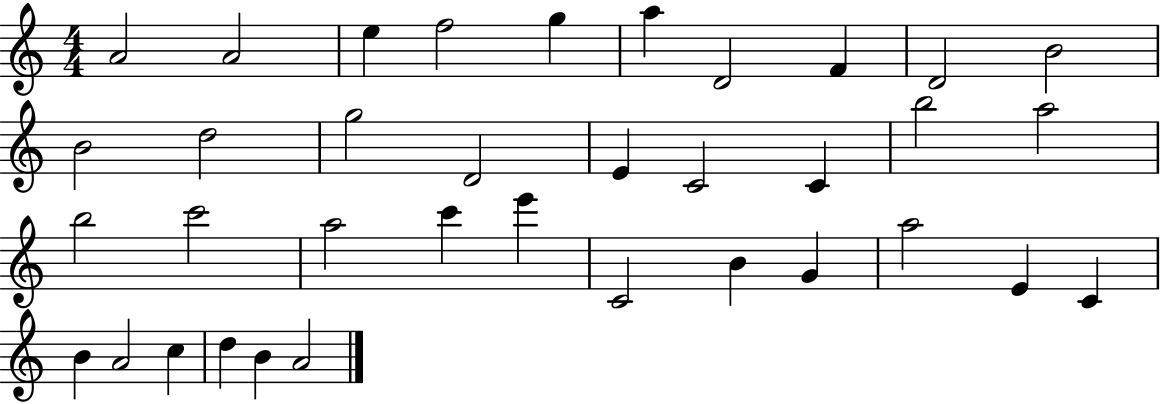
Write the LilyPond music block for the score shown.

{
  \clef treble
  \numericTimeSignature
  \time 4/4
  \key c \major
  a'2 a'2 | e''4 f''2 g''4 | a''4 d'2 f'4 | d'2 b'2 | \break b'2 d''2 | g''2 d'2 | e'4 c'2 c'4 | b''2 a''2 | \break b''2 c'''2 | a''2 c'''4 e'''4 | c'2 b'4 g'4 | a''2 e'4 c'4 | \break b'4 a'2 c''4 | d''4 b'4 a'2 | \bar "|."
}